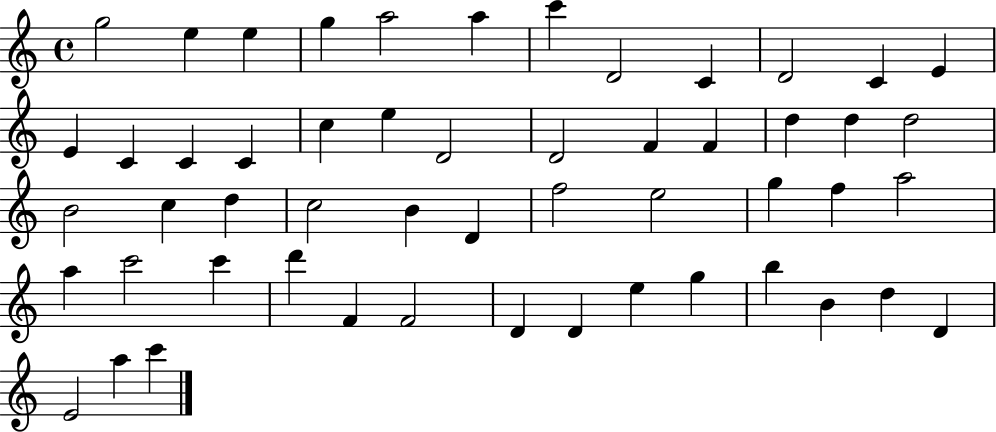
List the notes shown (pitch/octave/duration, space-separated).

G5/h E5/q E5/q G5/q A5/h A5/q C6/q D4/h C4/q D4/h C4/q E4/q E4/q C4/q C4/q C4/q C5/q E5/q D4/h D4/h F4/q F4/q D5/q D5/q D5/h B4/h C5/q D5/q C5/h B4/q D4/q F5/h E5/h G5/q F5/q A5/h A5/q C6/h C6/q D6/q F4/q F4/h D4/q D4/q E5/q G5/q B5/q B4/q D5/q D4/q E4/h A5/q C6/q